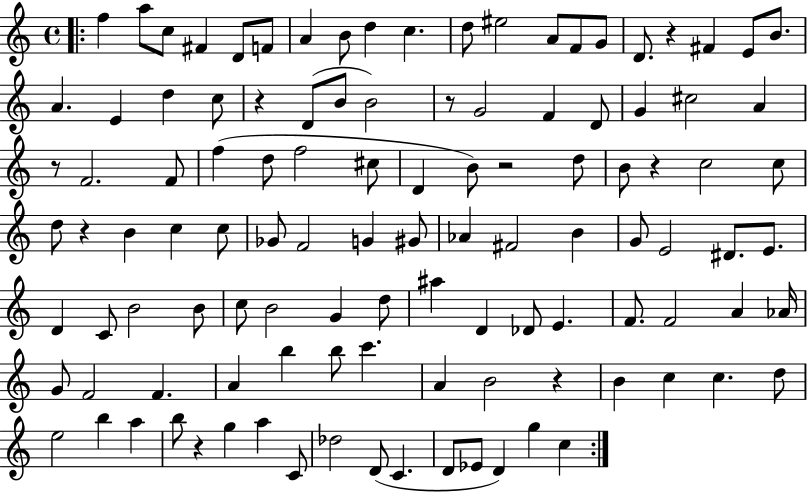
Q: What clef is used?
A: treble